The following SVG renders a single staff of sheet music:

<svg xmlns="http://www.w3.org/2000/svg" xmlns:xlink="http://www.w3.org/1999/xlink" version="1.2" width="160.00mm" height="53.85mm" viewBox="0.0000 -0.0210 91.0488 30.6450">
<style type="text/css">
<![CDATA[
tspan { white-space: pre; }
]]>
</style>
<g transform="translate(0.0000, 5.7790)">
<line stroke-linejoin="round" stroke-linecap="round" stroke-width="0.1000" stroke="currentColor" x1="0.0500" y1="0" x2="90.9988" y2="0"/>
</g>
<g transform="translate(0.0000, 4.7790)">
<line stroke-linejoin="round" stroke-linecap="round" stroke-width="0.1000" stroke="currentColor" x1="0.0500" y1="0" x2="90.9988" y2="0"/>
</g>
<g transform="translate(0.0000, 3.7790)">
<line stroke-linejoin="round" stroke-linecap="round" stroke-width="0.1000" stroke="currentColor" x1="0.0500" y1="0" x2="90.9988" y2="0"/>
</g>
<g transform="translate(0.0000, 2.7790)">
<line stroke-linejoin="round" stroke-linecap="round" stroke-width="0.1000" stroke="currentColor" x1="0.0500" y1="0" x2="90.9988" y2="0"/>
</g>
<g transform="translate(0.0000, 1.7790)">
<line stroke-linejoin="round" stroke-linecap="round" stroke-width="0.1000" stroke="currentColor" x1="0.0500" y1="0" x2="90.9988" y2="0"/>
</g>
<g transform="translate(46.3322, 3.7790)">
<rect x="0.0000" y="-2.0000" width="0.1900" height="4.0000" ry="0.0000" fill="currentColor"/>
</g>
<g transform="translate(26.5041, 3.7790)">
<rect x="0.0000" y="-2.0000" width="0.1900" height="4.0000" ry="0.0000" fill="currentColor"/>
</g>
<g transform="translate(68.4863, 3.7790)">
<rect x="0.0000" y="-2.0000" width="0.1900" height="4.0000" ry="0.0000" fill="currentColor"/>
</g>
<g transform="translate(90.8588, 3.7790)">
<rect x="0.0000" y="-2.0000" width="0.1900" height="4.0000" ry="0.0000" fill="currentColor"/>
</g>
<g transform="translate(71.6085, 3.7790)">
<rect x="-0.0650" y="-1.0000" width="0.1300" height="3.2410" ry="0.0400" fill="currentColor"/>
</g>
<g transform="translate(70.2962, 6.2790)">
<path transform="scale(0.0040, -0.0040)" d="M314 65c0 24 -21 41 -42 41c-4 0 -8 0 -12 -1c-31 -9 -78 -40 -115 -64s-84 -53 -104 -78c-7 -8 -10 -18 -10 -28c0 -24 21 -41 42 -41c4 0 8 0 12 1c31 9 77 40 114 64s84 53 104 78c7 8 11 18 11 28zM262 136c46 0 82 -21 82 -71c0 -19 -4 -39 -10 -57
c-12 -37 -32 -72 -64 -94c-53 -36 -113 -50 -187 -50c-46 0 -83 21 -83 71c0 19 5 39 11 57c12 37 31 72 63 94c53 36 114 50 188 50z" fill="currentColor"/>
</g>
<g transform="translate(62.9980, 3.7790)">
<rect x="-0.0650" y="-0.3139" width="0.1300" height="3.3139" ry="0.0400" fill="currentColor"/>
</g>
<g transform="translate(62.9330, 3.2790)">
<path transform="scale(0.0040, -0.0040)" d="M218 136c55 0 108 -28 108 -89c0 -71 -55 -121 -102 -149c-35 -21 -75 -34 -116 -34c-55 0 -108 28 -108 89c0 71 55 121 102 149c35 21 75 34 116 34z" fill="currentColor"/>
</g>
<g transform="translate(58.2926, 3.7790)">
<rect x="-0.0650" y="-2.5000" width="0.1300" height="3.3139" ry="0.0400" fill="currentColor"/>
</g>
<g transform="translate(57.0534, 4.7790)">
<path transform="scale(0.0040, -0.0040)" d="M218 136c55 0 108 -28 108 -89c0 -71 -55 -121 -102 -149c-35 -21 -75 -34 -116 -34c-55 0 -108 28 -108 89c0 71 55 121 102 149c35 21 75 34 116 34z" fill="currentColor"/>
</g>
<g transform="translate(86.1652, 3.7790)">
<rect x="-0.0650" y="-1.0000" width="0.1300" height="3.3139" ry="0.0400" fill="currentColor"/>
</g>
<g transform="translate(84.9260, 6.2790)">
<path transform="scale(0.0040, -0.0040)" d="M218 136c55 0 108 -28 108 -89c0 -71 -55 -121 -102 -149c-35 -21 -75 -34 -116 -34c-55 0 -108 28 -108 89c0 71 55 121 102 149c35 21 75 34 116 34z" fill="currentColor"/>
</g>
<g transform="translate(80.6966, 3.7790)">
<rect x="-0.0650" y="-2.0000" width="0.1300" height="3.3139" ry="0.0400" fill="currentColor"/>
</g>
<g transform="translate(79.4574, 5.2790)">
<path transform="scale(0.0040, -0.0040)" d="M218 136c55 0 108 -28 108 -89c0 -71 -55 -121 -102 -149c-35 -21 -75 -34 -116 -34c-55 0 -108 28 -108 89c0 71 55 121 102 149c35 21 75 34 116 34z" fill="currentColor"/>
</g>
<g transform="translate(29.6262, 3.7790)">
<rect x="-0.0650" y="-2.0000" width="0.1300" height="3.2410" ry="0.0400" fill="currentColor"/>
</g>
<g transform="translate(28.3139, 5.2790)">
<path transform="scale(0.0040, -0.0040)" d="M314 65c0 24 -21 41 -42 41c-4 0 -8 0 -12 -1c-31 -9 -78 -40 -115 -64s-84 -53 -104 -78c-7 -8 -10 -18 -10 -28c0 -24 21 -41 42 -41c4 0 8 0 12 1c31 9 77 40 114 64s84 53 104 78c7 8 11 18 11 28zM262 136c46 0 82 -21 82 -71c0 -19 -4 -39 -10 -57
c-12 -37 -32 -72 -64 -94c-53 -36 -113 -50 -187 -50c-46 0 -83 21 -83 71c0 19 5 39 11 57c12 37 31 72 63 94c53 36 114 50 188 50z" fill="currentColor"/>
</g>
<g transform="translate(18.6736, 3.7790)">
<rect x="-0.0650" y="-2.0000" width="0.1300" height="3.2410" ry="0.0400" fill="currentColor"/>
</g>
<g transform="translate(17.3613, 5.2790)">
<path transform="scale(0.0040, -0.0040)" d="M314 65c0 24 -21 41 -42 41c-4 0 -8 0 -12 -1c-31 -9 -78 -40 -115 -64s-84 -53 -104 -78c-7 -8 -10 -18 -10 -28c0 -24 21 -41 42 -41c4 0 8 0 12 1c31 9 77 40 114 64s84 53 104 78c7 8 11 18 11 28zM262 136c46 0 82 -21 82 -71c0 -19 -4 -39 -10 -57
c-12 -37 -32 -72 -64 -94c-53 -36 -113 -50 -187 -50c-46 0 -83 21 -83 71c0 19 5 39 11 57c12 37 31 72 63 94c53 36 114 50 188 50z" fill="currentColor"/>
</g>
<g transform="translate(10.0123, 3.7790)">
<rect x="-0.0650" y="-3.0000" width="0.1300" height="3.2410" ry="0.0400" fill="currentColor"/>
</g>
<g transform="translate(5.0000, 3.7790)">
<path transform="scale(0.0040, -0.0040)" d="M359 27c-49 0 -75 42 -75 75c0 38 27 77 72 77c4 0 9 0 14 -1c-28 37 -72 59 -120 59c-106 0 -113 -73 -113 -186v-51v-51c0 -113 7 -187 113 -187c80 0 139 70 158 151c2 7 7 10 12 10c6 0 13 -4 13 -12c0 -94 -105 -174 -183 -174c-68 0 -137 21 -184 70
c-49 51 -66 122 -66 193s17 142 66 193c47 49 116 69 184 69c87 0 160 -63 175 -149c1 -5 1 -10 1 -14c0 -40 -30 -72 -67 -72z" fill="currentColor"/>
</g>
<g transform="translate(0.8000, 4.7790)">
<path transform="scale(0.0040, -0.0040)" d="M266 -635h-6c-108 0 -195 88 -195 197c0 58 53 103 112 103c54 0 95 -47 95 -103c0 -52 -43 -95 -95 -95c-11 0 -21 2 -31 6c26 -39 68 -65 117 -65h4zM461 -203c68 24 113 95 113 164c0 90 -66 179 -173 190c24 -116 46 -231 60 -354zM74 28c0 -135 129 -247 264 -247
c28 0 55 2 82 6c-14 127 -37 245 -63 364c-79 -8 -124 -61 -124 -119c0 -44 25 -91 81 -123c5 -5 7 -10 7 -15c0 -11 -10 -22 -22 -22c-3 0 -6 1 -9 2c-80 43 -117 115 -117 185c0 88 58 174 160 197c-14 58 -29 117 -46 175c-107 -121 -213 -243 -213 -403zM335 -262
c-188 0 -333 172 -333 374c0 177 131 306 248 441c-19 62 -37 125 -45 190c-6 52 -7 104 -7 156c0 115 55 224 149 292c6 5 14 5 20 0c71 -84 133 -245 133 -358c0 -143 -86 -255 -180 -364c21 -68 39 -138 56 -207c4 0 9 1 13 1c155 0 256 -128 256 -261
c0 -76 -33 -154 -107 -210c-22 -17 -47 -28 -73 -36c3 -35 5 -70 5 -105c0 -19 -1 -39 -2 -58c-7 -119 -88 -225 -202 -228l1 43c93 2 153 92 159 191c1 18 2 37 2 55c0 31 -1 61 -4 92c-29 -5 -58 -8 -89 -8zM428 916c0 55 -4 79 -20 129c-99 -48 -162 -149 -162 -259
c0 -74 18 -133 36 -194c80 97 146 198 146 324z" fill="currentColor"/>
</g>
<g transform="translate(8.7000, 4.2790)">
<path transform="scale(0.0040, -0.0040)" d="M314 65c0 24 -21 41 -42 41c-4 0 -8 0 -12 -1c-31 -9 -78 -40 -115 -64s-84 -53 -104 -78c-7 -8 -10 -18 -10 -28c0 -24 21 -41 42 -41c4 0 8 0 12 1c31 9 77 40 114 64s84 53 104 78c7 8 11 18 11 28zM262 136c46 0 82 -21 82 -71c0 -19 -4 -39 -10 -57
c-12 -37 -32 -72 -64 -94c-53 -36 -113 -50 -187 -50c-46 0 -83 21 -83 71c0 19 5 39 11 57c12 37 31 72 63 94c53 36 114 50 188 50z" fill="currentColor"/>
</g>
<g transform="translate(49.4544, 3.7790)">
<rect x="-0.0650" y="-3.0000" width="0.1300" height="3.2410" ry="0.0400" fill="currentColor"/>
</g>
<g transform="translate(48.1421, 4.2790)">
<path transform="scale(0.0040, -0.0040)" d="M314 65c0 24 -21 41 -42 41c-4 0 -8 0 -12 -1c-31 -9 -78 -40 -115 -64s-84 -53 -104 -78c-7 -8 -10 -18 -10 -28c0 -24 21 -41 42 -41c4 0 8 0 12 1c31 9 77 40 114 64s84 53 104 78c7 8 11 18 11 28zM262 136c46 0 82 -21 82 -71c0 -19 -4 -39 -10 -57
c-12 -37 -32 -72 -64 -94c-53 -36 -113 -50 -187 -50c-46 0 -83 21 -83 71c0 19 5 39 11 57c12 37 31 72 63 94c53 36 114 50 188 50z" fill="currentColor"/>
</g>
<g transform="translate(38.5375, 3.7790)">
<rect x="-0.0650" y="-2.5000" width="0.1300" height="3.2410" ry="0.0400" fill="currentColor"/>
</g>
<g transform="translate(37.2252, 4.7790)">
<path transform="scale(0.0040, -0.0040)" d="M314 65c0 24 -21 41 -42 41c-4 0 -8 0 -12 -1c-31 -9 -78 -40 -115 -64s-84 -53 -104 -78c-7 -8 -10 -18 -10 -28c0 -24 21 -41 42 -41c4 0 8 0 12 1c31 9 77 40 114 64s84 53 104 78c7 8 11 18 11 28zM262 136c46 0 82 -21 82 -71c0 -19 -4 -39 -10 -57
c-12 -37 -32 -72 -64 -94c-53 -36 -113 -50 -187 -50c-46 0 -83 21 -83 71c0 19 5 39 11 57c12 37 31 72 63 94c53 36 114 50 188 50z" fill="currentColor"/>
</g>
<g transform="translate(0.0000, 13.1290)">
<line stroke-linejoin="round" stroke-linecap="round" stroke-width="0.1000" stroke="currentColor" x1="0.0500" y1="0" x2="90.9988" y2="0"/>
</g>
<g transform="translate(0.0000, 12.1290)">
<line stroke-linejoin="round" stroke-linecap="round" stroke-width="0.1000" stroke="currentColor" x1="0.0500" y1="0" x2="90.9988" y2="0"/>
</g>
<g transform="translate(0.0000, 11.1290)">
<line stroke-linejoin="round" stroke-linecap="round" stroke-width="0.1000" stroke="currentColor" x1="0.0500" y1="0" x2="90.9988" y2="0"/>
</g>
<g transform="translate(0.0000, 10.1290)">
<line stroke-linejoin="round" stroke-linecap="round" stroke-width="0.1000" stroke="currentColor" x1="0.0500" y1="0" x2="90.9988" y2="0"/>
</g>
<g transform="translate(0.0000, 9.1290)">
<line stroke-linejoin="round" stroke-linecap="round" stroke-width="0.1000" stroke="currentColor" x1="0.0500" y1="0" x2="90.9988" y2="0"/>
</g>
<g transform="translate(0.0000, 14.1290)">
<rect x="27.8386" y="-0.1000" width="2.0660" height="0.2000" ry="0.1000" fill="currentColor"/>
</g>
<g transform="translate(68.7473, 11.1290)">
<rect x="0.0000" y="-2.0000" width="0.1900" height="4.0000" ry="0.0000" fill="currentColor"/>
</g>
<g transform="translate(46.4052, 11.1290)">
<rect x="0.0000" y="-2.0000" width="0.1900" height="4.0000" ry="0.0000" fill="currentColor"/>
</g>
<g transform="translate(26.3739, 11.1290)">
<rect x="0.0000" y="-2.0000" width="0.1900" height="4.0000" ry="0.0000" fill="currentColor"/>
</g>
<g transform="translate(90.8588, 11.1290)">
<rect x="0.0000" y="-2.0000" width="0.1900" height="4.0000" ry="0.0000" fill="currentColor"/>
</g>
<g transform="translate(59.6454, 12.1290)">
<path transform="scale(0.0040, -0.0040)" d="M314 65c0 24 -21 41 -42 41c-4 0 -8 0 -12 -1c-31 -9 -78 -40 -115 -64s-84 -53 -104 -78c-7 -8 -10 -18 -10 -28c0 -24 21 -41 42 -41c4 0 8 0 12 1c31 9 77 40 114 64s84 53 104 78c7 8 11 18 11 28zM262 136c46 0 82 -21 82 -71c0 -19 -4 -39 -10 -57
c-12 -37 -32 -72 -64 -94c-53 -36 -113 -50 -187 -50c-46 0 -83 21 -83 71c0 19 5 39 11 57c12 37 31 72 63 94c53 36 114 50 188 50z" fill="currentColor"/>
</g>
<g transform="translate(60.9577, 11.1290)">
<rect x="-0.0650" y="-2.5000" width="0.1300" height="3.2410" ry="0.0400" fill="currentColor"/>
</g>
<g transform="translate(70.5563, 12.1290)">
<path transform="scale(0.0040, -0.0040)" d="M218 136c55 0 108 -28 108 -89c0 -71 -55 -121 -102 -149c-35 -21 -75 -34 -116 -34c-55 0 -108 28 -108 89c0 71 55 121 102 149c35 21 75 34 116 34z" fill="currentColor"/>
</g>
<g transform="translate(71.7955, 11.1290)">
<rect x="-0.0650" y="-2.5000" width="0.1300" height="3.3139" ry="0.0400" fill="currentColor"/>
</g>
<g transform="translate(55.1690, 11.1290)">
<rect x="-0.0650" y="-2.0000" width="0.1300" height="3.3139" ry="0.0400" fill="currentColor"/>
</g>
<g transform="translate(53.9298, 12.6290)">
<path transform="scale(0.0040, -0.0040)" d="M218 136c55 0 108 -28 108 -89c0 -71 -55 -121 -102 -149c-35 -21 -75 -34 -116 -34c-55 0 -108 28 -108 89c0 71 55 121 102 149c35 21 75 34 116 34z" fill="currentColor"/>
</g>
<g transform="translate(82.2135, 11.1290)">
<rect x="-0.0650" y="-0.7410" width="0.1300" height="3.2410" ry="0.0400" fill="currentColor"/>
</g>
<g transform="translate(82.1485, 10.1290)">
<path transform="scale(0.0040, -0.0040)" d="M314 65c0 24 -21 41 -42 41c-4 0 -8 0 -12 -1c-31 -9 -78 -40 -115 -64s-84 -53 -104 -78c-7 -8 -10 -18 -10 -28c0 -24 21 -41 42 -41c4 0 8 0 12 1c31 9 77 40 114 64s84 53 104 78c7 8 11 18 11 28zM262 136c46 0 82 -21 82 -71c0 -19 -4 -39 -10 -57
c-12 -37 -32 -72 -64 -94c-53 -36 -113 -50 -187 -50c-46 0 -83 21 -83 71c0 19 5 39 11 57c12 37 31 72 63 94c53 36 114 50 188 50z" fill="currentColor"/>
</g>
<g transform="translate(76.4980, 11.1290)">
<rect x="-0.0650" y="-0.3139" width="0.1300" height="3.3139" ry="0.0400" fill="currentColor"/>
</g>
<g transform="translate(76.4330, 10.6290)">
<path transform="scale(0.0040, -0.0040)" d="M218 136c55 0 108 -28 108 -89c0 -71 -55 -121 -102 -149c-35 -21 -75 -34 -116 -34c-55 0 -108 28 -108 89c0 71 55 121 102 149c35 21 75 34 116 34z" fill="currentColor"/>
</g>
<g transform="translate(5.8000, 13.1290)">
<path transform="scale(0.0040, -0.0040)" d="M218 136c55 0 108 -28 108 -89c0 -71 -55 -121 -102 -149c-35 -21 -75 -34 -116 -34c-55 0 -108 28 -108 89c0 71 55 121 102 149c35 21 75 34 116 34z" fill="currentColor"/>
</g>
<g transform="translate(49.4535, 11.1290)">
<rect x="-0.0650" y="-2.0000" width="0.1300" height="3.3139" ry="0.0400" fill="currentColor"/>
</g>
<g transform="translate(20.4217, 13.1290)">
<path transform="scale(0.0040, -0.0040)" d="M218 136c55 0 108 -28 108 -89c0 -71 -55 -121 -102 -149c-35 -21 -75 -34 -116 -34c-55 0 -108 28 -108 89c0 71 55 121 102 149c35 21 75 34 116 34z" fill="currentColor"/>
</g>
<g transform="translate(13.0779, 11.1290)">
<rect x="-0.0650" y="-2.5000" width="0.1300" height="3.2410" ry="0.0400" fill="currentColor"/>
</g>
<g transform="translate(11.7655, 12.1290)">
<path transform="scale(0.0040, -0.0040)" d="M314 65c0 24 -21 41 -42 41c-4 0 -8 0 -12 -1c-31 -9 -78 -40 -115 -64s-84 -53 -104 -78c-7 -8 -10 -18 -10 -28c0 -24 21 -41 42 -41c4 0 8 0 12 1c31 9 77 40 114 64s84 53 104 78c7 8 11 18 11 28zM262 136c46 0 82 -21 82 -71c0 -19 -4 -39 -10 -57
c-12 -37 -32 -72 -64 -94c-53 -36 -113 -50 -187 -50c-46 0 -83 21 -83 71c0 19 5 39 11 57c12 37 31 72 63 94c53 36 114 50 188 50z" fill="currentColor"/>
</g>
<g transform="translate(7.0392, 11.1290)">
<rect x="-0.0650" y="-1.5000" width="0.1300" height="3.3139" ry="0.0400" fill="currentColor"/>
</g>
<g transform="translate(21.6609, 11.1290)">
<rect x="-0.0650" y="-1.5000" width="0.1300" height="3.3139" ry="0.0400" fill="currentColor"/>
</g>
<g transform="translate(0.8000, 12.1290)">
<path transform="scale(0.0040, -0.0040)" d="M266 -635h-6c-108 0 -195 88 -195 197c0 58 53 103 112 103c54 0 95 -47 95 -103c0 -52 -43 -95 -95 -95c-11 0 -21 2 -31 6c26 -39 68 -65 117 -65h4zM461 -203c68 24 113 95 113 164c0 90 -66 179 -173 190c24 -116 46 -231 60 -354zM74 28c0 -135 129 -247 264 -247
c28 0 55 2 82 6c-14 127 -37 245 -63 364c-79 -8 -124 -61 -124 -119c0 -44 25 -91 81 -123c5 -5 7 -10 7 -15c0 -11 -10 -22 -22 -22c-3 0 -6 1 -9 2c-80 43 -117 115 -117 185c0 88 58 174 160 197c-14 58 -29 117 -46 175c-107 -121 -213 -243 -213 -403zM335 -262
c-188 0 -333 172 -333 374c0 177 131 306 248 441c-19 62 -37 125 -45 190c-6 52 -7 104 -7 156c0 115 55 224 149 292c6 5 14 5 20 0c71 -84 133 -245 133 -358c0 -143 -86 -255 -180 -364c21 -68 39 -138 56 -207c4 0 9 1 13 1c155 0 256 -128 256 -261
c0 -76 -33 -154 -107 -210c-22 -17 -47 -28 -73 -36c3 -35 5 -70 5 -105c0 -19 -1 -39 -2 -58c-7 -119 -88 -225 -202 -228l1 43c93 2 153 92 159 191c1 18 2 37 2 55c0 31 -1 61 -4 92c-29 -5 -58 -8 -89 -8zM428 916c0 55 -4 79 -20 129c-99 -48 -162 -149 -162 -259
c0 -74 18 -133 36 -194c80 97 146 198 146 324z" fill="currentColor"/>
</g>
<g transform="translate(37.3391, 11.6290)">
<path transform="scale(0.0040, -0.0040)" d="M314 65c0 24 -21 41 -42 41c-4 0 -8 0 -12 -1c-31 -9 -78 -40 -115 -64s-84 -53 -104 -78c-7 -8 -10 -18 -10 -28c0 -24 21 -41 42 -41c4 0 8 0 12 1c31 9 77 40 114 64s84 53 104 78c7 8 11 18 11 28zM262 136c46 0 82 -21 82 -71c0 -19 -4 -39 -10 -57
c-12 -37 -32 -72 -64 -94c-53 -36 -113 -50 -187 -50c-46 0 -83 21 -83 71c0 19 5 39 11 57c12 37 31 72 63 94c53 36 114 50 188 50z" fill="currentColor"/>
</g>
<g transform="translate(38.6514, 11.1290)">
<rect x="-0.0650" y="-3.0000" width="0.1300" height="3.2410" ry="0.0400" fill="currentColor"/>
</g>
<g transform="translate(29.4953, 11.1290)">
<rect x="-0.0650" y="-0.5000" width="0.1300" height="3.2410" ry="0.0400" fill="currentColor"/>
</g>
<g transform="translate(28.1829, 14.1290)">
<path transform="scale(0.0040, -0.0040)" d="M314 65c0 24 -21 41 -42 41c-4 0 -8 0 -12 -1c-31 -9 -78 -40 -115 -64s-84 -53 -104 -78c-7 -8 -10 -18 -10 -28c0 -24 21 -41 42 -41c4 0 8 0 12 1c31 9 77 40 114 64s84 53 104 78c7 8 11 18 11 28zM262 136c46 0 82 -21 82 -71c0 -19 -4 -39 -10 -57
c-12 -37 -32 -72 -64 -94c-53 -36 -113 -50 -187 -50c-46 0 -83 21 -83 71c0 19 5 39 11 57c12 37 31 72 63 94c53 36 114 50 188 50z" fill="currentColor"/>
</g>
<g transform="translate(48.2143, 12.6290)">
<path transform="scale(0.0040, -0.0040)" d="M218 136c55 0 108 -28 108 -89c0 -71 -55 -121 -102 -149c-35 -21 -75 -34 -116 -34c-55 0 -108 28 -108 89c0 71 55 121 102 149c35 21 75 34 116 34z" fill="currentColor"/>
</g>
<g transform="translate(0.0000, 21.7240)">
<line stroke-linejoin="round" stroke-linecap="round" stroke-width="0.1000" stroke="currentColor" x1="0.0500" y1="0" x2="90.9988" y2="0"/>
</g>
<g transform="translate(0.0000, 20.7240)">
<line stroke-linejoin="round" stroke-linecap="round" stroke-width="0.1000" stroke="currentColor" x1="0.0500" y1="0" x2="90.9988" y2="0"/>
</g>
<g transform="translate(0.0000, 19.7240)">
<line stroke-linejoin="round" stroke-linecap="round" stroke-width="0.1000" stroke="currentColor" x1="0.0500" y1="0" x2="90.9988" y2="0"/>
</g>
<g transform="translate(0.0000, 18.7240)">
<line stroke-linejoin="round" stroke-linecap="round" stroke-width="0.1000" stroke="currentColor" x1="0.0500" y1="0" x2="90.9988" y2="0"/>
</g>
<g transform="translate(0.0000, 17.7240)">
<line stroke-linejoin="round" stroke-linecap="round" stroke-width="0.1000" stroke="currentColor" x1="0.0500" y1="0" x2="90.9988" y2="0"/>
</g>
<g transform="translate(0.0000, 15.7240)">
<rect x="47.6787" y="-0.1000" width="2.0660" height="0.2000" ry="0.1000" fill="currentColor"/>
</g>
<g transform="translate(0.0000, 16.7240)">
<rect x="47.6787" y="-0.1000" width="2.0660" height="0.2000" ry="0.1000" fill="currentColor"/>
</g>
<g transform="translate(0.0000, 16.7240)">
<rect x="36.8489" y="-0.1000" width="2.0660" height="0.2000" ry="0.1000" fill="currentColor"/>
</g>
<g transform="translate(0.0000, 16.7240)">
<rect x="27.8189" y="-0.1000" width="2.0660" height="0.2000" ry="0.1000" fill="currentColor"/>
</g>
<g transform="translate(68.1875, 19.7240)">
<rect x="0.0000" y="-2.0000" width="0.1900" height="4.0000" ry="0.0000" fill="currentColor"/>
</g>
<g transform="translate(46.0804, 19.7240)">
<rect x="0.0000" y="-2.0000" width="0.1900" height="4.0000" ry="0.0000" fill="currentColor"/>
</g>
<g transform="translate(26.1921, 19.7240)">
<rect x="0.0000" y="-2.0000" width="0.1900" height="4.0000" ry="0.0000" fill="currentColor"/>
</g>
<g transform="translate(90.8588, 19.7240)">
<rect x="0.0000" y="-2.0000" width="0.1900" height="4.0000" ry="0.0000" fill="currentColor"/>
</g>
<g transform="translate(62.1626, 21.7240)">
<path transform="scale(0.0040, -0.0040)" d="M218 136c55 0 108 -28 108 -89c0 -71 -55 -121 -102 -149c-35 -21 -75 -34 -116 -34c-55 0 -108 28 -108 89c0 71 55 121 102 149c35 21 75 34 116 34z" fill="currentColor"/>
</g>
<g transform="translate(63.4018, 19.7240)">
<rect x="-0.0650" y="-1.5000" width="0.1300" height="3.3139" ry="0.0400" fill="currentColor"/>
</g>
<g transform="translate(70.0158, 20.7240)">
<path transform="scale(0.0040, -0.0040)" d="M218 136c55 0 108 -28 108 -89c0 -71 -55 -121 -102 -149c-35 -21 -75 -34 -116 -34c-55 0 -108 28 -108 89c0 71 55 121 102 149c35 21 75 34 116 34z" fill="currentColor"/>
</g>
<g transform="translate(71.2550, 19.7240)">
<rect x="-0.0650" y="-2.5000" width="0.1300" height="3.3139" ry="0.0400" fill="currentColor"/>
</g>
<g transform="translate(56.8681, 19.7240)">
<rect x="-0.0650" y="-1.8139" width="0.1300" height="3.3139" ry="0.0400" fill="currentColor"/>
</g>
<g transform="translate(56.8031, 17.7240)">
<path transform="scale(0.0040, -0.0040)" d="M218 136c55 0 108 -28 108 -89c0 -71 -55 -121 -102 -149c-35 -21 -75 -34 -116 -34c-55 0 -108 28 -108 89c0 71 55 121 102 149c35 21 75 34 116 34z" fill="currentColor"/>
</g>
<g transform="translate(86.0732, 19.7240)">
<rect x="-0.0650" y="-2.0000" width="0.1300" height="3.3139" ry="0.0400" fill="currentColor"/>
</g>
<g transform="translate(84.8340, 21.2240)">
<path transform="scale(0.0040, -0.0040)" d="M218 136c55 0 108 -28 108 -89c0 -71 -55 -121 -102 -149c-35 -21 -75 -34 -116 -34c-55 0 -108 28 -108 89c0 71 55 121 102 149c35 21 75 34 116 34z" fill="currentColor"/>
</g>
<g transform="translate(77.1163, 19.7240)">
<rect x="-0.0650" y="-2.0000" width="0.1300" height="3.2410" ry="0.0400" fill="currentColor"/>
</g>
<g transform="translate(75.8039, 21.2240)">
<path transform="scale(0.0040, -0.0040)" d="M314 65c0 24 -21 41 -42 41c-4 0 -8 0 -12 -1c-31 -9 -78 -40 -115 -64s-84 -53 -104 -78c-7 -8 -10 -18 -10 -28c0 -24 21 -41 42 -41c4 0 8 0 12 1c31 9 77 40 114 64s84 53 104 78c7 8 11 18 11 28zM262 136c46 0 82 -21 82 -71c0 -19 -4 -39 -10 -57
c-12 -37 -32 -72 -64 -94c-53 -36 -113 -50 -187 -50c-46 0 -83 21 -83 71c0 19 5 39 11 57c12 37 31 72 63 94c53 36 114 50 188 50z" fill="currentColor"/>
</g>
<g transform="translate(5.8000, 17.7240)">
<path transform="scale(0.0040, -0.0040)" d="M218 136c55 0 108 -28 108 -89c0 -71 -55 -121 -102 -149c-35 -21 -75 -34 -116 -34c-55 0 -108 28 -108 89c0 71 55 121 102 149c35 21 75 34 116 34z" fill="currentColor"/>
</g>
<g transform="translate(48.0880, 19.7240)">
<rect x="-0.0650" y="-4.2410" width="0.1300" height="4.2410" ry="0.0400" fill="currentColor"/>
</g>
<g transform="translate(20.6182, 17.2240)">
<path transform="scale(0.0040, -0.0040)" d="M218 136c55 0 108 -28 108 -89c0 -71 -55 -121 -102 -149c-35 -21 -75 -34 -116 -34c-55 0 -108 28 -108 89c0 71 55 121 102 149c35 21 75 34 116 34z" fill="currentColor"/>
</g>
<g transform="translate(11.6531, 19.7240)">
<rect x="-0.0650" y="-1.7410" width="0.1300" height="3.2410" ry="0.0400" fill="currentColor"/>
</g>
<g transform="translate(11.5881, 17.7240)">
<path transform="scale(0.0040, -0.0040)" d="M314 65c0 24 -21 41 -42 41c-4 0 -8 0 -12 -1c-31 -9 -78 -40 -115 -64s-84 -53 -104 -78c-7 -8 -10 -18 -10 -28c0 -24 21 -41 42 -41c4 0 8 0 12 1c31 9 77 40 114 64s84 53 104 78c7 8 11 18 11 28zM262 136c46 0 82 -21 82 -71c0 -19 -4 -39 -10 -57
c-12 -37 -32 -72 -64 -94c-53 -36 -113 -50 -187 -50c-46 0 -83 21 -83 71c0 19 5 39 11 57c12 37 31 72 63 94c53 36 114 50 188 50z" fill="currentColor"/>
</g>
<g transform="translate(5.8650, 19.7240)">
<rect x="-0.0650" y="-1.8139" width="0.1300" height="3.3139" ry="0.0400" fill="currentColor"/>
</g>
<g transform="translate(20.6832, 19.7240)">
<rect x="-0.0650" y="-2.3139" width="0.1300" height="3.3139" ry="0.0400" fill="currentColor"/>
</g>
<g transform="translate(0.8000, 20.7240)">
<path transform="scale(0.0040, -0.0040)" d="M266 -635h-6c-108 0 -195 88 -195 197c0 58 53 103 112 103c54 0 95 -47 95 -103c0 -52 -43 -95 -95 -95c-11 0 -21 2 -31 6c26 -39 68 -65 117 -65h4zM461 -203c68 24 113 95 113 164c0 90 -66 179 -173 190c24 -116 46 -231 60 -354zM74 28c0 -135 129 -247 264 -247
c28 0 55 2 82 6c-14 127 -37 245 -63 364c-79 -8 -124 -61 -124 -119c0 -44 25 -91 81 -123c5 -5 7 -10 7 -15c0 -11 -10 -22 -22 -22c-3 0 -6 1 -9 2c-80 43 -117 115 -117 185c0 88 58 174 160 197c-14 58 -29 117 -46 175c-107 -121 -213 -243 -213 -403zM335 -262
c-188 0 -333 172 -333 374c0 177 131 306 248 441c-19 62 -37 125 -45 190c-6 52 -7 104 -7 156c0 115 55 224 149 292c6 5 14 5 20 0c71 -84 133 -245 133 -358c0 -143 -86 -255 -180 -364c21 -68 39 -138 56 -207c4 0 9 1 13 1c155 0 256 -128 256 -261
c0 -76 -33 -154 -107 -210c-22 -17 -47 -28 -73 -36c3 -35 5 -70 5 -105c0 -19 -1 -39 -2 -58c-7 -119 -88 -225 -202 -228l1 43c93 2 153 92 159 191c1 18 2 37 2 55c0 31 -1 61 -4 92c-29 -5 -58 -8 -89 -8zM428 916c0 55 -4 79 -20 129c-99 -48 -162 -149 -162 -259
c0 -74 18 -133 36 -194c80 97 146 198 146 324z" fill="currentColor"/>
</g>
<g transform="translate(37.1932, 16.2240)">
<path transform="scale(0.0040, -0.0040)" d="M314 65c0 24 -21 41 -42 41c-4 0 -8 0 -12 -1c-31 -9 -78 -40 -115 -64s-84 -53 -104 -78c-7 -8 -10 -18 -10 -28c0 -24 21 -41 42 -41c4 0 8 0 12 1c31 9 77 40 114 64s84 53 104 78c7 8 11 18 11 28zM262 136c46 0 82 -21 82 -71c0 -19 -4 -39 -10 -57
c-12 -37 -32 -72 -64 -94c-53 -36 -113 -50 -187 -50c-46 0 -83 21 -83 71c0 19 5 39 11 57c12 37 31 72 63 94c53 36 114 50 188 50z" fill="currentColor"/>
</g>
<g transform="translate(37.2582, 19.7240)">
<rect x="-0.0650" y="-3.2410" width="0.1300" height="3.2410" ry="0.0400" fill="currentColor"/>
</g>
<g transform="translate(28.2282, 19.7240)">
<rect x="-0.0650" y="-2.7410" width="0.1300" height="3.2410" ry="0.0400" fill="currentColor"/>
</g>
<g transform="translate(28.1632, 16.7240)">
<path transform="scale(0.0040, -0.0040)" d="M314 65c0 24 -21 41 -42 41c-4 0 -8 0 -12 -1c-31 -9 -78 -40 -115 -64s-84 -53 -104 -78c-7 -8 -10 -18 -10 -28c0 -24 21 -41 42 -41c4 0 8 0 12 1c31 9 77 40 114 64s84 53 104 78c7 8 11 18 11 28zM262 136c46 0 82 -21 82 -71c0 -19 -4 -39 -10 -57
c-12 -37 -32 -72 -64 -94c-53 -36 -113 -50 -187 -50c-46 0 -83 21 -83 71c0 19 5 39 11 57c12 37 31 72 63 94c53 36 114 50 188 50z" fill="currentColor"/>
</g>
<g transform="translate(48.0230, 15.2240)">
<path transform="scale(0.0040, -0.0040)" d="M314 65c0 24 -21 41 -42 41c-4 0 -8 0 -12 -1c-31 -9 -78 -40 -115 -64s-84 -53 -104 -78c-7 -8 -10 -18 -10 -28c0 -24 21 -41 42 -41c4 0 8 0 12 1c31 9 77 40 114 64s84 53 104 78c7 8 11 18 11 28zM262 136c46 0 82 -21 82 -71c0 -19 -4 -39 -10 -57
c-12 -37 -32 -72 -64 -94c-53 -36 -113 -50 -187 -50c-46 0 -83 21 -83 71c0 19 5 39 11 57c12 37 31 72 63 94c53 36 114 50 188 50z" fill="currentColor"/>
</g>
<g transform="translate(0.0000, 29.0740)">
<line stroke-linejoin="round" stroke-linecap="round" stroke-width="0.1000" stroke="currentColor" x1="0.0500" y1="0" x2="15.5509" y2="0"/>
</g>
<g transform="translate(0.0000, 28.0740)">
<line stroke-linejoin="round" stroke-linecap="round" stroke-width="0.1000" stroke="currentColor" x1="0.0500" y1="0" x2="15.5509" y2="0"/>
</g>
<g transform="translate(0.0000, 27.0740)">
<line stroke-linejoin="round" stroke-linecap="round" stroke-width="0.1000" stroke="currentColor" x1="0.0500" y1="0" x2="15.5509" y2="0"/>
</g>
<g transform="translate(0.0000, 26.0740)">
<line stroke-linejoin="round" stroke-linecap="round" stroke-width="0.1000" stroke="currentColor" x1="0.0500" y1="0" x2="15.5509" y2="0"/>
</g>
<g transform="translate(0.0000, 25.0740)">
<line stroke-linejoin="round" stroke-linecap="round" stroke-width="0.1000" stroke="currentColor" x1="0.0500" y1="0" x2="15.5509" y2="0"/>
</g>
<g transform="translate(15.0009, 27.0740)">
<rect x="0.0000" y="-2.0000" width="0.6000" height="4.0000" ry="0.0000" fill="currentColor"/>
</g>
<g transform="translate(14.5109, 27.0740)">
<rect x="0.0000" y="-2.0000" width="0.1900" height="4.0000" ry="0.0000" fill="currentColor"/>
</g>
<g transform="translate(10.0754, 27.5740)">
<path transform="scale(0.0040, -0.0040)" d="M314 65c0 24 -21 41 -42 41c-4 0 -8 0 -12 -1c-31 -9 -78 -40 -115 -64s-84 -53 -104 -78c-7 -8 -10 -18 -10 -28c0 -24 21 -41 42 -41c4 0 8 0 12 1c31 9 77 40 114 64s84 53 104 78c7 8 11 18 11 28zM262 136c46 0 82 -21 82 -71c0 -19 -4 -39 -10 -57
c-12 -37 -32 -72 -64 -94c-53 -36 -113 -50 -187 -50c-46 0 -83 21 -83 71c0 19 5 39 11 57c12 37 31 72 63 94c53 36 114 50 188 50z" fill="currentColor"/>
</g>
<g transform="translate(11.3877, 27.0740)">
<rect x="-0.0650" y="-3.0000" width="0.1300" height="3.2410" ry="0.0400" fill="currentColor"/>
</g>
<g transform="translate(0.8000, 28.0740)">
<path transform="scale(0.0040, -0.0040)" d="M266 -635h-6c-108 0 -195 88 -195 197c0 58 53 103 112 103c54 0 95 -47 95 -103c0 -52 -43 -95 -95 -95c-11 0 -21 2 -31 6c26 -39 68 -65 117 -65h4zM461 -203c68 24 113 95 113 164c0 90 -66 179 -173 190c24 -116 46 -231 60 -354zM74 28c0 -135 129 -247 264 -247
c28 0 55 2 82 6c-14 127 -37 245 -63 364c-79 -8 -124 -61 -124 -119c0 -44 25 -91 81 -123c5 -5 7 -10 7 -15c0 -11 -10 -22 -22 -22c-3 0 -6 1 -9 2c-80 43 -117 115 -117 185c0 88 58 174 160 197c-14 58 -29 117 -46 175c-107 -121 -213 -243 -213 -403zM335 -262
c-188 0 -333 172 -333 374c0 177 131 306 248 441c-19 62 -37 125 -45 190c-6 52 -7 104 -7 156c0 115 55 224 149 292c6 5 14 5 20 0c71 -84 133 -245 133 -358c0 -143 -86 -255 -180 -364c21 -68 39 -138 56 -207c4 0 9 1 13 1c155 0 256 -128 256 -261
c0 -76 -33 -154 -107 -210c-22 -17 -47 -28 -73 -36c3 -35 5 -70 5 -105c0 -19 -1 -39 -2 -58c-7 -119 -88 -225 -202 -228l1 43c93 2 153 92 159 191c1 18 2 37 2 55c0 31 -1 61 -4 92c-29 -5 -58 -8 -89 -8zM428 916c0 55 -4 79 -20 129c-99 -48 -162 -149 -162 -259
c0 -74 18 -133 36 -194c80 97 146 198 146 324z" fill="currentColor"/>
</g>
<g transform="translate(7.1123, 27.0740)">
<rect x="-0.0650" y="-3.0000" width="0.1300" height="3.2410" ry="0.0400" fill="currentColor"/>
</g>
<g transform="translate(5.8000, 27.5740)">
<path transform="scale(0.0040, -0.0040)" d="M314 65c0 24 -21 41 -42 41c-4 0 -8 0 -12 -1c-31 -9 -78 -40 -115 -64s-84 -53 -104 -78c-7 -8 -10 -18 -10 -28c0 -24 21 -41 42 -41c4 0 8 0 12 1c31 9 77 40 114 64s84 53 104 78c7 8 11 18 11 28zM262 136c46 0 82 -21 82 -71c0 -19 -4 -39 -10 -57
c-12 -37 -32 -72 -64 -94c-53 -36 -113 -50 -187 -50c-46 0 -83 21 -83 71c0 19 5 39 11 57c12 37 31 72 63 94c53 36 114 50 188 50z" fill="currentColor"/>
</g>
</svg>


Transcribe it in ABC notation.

X:1
T:
M:C
L:1/8
K:C
A4 F4 | F4 G4 | A4 G2 c2 | D4 F2 D2 |
E2 G4 E2 | C4 A4 | F2 F2 G4 | G2 c2 d4 |
f2 f4 g2 | a4 b4 | d'4 f2 E2 | G2 F4 F2 |
A4 A4 |]